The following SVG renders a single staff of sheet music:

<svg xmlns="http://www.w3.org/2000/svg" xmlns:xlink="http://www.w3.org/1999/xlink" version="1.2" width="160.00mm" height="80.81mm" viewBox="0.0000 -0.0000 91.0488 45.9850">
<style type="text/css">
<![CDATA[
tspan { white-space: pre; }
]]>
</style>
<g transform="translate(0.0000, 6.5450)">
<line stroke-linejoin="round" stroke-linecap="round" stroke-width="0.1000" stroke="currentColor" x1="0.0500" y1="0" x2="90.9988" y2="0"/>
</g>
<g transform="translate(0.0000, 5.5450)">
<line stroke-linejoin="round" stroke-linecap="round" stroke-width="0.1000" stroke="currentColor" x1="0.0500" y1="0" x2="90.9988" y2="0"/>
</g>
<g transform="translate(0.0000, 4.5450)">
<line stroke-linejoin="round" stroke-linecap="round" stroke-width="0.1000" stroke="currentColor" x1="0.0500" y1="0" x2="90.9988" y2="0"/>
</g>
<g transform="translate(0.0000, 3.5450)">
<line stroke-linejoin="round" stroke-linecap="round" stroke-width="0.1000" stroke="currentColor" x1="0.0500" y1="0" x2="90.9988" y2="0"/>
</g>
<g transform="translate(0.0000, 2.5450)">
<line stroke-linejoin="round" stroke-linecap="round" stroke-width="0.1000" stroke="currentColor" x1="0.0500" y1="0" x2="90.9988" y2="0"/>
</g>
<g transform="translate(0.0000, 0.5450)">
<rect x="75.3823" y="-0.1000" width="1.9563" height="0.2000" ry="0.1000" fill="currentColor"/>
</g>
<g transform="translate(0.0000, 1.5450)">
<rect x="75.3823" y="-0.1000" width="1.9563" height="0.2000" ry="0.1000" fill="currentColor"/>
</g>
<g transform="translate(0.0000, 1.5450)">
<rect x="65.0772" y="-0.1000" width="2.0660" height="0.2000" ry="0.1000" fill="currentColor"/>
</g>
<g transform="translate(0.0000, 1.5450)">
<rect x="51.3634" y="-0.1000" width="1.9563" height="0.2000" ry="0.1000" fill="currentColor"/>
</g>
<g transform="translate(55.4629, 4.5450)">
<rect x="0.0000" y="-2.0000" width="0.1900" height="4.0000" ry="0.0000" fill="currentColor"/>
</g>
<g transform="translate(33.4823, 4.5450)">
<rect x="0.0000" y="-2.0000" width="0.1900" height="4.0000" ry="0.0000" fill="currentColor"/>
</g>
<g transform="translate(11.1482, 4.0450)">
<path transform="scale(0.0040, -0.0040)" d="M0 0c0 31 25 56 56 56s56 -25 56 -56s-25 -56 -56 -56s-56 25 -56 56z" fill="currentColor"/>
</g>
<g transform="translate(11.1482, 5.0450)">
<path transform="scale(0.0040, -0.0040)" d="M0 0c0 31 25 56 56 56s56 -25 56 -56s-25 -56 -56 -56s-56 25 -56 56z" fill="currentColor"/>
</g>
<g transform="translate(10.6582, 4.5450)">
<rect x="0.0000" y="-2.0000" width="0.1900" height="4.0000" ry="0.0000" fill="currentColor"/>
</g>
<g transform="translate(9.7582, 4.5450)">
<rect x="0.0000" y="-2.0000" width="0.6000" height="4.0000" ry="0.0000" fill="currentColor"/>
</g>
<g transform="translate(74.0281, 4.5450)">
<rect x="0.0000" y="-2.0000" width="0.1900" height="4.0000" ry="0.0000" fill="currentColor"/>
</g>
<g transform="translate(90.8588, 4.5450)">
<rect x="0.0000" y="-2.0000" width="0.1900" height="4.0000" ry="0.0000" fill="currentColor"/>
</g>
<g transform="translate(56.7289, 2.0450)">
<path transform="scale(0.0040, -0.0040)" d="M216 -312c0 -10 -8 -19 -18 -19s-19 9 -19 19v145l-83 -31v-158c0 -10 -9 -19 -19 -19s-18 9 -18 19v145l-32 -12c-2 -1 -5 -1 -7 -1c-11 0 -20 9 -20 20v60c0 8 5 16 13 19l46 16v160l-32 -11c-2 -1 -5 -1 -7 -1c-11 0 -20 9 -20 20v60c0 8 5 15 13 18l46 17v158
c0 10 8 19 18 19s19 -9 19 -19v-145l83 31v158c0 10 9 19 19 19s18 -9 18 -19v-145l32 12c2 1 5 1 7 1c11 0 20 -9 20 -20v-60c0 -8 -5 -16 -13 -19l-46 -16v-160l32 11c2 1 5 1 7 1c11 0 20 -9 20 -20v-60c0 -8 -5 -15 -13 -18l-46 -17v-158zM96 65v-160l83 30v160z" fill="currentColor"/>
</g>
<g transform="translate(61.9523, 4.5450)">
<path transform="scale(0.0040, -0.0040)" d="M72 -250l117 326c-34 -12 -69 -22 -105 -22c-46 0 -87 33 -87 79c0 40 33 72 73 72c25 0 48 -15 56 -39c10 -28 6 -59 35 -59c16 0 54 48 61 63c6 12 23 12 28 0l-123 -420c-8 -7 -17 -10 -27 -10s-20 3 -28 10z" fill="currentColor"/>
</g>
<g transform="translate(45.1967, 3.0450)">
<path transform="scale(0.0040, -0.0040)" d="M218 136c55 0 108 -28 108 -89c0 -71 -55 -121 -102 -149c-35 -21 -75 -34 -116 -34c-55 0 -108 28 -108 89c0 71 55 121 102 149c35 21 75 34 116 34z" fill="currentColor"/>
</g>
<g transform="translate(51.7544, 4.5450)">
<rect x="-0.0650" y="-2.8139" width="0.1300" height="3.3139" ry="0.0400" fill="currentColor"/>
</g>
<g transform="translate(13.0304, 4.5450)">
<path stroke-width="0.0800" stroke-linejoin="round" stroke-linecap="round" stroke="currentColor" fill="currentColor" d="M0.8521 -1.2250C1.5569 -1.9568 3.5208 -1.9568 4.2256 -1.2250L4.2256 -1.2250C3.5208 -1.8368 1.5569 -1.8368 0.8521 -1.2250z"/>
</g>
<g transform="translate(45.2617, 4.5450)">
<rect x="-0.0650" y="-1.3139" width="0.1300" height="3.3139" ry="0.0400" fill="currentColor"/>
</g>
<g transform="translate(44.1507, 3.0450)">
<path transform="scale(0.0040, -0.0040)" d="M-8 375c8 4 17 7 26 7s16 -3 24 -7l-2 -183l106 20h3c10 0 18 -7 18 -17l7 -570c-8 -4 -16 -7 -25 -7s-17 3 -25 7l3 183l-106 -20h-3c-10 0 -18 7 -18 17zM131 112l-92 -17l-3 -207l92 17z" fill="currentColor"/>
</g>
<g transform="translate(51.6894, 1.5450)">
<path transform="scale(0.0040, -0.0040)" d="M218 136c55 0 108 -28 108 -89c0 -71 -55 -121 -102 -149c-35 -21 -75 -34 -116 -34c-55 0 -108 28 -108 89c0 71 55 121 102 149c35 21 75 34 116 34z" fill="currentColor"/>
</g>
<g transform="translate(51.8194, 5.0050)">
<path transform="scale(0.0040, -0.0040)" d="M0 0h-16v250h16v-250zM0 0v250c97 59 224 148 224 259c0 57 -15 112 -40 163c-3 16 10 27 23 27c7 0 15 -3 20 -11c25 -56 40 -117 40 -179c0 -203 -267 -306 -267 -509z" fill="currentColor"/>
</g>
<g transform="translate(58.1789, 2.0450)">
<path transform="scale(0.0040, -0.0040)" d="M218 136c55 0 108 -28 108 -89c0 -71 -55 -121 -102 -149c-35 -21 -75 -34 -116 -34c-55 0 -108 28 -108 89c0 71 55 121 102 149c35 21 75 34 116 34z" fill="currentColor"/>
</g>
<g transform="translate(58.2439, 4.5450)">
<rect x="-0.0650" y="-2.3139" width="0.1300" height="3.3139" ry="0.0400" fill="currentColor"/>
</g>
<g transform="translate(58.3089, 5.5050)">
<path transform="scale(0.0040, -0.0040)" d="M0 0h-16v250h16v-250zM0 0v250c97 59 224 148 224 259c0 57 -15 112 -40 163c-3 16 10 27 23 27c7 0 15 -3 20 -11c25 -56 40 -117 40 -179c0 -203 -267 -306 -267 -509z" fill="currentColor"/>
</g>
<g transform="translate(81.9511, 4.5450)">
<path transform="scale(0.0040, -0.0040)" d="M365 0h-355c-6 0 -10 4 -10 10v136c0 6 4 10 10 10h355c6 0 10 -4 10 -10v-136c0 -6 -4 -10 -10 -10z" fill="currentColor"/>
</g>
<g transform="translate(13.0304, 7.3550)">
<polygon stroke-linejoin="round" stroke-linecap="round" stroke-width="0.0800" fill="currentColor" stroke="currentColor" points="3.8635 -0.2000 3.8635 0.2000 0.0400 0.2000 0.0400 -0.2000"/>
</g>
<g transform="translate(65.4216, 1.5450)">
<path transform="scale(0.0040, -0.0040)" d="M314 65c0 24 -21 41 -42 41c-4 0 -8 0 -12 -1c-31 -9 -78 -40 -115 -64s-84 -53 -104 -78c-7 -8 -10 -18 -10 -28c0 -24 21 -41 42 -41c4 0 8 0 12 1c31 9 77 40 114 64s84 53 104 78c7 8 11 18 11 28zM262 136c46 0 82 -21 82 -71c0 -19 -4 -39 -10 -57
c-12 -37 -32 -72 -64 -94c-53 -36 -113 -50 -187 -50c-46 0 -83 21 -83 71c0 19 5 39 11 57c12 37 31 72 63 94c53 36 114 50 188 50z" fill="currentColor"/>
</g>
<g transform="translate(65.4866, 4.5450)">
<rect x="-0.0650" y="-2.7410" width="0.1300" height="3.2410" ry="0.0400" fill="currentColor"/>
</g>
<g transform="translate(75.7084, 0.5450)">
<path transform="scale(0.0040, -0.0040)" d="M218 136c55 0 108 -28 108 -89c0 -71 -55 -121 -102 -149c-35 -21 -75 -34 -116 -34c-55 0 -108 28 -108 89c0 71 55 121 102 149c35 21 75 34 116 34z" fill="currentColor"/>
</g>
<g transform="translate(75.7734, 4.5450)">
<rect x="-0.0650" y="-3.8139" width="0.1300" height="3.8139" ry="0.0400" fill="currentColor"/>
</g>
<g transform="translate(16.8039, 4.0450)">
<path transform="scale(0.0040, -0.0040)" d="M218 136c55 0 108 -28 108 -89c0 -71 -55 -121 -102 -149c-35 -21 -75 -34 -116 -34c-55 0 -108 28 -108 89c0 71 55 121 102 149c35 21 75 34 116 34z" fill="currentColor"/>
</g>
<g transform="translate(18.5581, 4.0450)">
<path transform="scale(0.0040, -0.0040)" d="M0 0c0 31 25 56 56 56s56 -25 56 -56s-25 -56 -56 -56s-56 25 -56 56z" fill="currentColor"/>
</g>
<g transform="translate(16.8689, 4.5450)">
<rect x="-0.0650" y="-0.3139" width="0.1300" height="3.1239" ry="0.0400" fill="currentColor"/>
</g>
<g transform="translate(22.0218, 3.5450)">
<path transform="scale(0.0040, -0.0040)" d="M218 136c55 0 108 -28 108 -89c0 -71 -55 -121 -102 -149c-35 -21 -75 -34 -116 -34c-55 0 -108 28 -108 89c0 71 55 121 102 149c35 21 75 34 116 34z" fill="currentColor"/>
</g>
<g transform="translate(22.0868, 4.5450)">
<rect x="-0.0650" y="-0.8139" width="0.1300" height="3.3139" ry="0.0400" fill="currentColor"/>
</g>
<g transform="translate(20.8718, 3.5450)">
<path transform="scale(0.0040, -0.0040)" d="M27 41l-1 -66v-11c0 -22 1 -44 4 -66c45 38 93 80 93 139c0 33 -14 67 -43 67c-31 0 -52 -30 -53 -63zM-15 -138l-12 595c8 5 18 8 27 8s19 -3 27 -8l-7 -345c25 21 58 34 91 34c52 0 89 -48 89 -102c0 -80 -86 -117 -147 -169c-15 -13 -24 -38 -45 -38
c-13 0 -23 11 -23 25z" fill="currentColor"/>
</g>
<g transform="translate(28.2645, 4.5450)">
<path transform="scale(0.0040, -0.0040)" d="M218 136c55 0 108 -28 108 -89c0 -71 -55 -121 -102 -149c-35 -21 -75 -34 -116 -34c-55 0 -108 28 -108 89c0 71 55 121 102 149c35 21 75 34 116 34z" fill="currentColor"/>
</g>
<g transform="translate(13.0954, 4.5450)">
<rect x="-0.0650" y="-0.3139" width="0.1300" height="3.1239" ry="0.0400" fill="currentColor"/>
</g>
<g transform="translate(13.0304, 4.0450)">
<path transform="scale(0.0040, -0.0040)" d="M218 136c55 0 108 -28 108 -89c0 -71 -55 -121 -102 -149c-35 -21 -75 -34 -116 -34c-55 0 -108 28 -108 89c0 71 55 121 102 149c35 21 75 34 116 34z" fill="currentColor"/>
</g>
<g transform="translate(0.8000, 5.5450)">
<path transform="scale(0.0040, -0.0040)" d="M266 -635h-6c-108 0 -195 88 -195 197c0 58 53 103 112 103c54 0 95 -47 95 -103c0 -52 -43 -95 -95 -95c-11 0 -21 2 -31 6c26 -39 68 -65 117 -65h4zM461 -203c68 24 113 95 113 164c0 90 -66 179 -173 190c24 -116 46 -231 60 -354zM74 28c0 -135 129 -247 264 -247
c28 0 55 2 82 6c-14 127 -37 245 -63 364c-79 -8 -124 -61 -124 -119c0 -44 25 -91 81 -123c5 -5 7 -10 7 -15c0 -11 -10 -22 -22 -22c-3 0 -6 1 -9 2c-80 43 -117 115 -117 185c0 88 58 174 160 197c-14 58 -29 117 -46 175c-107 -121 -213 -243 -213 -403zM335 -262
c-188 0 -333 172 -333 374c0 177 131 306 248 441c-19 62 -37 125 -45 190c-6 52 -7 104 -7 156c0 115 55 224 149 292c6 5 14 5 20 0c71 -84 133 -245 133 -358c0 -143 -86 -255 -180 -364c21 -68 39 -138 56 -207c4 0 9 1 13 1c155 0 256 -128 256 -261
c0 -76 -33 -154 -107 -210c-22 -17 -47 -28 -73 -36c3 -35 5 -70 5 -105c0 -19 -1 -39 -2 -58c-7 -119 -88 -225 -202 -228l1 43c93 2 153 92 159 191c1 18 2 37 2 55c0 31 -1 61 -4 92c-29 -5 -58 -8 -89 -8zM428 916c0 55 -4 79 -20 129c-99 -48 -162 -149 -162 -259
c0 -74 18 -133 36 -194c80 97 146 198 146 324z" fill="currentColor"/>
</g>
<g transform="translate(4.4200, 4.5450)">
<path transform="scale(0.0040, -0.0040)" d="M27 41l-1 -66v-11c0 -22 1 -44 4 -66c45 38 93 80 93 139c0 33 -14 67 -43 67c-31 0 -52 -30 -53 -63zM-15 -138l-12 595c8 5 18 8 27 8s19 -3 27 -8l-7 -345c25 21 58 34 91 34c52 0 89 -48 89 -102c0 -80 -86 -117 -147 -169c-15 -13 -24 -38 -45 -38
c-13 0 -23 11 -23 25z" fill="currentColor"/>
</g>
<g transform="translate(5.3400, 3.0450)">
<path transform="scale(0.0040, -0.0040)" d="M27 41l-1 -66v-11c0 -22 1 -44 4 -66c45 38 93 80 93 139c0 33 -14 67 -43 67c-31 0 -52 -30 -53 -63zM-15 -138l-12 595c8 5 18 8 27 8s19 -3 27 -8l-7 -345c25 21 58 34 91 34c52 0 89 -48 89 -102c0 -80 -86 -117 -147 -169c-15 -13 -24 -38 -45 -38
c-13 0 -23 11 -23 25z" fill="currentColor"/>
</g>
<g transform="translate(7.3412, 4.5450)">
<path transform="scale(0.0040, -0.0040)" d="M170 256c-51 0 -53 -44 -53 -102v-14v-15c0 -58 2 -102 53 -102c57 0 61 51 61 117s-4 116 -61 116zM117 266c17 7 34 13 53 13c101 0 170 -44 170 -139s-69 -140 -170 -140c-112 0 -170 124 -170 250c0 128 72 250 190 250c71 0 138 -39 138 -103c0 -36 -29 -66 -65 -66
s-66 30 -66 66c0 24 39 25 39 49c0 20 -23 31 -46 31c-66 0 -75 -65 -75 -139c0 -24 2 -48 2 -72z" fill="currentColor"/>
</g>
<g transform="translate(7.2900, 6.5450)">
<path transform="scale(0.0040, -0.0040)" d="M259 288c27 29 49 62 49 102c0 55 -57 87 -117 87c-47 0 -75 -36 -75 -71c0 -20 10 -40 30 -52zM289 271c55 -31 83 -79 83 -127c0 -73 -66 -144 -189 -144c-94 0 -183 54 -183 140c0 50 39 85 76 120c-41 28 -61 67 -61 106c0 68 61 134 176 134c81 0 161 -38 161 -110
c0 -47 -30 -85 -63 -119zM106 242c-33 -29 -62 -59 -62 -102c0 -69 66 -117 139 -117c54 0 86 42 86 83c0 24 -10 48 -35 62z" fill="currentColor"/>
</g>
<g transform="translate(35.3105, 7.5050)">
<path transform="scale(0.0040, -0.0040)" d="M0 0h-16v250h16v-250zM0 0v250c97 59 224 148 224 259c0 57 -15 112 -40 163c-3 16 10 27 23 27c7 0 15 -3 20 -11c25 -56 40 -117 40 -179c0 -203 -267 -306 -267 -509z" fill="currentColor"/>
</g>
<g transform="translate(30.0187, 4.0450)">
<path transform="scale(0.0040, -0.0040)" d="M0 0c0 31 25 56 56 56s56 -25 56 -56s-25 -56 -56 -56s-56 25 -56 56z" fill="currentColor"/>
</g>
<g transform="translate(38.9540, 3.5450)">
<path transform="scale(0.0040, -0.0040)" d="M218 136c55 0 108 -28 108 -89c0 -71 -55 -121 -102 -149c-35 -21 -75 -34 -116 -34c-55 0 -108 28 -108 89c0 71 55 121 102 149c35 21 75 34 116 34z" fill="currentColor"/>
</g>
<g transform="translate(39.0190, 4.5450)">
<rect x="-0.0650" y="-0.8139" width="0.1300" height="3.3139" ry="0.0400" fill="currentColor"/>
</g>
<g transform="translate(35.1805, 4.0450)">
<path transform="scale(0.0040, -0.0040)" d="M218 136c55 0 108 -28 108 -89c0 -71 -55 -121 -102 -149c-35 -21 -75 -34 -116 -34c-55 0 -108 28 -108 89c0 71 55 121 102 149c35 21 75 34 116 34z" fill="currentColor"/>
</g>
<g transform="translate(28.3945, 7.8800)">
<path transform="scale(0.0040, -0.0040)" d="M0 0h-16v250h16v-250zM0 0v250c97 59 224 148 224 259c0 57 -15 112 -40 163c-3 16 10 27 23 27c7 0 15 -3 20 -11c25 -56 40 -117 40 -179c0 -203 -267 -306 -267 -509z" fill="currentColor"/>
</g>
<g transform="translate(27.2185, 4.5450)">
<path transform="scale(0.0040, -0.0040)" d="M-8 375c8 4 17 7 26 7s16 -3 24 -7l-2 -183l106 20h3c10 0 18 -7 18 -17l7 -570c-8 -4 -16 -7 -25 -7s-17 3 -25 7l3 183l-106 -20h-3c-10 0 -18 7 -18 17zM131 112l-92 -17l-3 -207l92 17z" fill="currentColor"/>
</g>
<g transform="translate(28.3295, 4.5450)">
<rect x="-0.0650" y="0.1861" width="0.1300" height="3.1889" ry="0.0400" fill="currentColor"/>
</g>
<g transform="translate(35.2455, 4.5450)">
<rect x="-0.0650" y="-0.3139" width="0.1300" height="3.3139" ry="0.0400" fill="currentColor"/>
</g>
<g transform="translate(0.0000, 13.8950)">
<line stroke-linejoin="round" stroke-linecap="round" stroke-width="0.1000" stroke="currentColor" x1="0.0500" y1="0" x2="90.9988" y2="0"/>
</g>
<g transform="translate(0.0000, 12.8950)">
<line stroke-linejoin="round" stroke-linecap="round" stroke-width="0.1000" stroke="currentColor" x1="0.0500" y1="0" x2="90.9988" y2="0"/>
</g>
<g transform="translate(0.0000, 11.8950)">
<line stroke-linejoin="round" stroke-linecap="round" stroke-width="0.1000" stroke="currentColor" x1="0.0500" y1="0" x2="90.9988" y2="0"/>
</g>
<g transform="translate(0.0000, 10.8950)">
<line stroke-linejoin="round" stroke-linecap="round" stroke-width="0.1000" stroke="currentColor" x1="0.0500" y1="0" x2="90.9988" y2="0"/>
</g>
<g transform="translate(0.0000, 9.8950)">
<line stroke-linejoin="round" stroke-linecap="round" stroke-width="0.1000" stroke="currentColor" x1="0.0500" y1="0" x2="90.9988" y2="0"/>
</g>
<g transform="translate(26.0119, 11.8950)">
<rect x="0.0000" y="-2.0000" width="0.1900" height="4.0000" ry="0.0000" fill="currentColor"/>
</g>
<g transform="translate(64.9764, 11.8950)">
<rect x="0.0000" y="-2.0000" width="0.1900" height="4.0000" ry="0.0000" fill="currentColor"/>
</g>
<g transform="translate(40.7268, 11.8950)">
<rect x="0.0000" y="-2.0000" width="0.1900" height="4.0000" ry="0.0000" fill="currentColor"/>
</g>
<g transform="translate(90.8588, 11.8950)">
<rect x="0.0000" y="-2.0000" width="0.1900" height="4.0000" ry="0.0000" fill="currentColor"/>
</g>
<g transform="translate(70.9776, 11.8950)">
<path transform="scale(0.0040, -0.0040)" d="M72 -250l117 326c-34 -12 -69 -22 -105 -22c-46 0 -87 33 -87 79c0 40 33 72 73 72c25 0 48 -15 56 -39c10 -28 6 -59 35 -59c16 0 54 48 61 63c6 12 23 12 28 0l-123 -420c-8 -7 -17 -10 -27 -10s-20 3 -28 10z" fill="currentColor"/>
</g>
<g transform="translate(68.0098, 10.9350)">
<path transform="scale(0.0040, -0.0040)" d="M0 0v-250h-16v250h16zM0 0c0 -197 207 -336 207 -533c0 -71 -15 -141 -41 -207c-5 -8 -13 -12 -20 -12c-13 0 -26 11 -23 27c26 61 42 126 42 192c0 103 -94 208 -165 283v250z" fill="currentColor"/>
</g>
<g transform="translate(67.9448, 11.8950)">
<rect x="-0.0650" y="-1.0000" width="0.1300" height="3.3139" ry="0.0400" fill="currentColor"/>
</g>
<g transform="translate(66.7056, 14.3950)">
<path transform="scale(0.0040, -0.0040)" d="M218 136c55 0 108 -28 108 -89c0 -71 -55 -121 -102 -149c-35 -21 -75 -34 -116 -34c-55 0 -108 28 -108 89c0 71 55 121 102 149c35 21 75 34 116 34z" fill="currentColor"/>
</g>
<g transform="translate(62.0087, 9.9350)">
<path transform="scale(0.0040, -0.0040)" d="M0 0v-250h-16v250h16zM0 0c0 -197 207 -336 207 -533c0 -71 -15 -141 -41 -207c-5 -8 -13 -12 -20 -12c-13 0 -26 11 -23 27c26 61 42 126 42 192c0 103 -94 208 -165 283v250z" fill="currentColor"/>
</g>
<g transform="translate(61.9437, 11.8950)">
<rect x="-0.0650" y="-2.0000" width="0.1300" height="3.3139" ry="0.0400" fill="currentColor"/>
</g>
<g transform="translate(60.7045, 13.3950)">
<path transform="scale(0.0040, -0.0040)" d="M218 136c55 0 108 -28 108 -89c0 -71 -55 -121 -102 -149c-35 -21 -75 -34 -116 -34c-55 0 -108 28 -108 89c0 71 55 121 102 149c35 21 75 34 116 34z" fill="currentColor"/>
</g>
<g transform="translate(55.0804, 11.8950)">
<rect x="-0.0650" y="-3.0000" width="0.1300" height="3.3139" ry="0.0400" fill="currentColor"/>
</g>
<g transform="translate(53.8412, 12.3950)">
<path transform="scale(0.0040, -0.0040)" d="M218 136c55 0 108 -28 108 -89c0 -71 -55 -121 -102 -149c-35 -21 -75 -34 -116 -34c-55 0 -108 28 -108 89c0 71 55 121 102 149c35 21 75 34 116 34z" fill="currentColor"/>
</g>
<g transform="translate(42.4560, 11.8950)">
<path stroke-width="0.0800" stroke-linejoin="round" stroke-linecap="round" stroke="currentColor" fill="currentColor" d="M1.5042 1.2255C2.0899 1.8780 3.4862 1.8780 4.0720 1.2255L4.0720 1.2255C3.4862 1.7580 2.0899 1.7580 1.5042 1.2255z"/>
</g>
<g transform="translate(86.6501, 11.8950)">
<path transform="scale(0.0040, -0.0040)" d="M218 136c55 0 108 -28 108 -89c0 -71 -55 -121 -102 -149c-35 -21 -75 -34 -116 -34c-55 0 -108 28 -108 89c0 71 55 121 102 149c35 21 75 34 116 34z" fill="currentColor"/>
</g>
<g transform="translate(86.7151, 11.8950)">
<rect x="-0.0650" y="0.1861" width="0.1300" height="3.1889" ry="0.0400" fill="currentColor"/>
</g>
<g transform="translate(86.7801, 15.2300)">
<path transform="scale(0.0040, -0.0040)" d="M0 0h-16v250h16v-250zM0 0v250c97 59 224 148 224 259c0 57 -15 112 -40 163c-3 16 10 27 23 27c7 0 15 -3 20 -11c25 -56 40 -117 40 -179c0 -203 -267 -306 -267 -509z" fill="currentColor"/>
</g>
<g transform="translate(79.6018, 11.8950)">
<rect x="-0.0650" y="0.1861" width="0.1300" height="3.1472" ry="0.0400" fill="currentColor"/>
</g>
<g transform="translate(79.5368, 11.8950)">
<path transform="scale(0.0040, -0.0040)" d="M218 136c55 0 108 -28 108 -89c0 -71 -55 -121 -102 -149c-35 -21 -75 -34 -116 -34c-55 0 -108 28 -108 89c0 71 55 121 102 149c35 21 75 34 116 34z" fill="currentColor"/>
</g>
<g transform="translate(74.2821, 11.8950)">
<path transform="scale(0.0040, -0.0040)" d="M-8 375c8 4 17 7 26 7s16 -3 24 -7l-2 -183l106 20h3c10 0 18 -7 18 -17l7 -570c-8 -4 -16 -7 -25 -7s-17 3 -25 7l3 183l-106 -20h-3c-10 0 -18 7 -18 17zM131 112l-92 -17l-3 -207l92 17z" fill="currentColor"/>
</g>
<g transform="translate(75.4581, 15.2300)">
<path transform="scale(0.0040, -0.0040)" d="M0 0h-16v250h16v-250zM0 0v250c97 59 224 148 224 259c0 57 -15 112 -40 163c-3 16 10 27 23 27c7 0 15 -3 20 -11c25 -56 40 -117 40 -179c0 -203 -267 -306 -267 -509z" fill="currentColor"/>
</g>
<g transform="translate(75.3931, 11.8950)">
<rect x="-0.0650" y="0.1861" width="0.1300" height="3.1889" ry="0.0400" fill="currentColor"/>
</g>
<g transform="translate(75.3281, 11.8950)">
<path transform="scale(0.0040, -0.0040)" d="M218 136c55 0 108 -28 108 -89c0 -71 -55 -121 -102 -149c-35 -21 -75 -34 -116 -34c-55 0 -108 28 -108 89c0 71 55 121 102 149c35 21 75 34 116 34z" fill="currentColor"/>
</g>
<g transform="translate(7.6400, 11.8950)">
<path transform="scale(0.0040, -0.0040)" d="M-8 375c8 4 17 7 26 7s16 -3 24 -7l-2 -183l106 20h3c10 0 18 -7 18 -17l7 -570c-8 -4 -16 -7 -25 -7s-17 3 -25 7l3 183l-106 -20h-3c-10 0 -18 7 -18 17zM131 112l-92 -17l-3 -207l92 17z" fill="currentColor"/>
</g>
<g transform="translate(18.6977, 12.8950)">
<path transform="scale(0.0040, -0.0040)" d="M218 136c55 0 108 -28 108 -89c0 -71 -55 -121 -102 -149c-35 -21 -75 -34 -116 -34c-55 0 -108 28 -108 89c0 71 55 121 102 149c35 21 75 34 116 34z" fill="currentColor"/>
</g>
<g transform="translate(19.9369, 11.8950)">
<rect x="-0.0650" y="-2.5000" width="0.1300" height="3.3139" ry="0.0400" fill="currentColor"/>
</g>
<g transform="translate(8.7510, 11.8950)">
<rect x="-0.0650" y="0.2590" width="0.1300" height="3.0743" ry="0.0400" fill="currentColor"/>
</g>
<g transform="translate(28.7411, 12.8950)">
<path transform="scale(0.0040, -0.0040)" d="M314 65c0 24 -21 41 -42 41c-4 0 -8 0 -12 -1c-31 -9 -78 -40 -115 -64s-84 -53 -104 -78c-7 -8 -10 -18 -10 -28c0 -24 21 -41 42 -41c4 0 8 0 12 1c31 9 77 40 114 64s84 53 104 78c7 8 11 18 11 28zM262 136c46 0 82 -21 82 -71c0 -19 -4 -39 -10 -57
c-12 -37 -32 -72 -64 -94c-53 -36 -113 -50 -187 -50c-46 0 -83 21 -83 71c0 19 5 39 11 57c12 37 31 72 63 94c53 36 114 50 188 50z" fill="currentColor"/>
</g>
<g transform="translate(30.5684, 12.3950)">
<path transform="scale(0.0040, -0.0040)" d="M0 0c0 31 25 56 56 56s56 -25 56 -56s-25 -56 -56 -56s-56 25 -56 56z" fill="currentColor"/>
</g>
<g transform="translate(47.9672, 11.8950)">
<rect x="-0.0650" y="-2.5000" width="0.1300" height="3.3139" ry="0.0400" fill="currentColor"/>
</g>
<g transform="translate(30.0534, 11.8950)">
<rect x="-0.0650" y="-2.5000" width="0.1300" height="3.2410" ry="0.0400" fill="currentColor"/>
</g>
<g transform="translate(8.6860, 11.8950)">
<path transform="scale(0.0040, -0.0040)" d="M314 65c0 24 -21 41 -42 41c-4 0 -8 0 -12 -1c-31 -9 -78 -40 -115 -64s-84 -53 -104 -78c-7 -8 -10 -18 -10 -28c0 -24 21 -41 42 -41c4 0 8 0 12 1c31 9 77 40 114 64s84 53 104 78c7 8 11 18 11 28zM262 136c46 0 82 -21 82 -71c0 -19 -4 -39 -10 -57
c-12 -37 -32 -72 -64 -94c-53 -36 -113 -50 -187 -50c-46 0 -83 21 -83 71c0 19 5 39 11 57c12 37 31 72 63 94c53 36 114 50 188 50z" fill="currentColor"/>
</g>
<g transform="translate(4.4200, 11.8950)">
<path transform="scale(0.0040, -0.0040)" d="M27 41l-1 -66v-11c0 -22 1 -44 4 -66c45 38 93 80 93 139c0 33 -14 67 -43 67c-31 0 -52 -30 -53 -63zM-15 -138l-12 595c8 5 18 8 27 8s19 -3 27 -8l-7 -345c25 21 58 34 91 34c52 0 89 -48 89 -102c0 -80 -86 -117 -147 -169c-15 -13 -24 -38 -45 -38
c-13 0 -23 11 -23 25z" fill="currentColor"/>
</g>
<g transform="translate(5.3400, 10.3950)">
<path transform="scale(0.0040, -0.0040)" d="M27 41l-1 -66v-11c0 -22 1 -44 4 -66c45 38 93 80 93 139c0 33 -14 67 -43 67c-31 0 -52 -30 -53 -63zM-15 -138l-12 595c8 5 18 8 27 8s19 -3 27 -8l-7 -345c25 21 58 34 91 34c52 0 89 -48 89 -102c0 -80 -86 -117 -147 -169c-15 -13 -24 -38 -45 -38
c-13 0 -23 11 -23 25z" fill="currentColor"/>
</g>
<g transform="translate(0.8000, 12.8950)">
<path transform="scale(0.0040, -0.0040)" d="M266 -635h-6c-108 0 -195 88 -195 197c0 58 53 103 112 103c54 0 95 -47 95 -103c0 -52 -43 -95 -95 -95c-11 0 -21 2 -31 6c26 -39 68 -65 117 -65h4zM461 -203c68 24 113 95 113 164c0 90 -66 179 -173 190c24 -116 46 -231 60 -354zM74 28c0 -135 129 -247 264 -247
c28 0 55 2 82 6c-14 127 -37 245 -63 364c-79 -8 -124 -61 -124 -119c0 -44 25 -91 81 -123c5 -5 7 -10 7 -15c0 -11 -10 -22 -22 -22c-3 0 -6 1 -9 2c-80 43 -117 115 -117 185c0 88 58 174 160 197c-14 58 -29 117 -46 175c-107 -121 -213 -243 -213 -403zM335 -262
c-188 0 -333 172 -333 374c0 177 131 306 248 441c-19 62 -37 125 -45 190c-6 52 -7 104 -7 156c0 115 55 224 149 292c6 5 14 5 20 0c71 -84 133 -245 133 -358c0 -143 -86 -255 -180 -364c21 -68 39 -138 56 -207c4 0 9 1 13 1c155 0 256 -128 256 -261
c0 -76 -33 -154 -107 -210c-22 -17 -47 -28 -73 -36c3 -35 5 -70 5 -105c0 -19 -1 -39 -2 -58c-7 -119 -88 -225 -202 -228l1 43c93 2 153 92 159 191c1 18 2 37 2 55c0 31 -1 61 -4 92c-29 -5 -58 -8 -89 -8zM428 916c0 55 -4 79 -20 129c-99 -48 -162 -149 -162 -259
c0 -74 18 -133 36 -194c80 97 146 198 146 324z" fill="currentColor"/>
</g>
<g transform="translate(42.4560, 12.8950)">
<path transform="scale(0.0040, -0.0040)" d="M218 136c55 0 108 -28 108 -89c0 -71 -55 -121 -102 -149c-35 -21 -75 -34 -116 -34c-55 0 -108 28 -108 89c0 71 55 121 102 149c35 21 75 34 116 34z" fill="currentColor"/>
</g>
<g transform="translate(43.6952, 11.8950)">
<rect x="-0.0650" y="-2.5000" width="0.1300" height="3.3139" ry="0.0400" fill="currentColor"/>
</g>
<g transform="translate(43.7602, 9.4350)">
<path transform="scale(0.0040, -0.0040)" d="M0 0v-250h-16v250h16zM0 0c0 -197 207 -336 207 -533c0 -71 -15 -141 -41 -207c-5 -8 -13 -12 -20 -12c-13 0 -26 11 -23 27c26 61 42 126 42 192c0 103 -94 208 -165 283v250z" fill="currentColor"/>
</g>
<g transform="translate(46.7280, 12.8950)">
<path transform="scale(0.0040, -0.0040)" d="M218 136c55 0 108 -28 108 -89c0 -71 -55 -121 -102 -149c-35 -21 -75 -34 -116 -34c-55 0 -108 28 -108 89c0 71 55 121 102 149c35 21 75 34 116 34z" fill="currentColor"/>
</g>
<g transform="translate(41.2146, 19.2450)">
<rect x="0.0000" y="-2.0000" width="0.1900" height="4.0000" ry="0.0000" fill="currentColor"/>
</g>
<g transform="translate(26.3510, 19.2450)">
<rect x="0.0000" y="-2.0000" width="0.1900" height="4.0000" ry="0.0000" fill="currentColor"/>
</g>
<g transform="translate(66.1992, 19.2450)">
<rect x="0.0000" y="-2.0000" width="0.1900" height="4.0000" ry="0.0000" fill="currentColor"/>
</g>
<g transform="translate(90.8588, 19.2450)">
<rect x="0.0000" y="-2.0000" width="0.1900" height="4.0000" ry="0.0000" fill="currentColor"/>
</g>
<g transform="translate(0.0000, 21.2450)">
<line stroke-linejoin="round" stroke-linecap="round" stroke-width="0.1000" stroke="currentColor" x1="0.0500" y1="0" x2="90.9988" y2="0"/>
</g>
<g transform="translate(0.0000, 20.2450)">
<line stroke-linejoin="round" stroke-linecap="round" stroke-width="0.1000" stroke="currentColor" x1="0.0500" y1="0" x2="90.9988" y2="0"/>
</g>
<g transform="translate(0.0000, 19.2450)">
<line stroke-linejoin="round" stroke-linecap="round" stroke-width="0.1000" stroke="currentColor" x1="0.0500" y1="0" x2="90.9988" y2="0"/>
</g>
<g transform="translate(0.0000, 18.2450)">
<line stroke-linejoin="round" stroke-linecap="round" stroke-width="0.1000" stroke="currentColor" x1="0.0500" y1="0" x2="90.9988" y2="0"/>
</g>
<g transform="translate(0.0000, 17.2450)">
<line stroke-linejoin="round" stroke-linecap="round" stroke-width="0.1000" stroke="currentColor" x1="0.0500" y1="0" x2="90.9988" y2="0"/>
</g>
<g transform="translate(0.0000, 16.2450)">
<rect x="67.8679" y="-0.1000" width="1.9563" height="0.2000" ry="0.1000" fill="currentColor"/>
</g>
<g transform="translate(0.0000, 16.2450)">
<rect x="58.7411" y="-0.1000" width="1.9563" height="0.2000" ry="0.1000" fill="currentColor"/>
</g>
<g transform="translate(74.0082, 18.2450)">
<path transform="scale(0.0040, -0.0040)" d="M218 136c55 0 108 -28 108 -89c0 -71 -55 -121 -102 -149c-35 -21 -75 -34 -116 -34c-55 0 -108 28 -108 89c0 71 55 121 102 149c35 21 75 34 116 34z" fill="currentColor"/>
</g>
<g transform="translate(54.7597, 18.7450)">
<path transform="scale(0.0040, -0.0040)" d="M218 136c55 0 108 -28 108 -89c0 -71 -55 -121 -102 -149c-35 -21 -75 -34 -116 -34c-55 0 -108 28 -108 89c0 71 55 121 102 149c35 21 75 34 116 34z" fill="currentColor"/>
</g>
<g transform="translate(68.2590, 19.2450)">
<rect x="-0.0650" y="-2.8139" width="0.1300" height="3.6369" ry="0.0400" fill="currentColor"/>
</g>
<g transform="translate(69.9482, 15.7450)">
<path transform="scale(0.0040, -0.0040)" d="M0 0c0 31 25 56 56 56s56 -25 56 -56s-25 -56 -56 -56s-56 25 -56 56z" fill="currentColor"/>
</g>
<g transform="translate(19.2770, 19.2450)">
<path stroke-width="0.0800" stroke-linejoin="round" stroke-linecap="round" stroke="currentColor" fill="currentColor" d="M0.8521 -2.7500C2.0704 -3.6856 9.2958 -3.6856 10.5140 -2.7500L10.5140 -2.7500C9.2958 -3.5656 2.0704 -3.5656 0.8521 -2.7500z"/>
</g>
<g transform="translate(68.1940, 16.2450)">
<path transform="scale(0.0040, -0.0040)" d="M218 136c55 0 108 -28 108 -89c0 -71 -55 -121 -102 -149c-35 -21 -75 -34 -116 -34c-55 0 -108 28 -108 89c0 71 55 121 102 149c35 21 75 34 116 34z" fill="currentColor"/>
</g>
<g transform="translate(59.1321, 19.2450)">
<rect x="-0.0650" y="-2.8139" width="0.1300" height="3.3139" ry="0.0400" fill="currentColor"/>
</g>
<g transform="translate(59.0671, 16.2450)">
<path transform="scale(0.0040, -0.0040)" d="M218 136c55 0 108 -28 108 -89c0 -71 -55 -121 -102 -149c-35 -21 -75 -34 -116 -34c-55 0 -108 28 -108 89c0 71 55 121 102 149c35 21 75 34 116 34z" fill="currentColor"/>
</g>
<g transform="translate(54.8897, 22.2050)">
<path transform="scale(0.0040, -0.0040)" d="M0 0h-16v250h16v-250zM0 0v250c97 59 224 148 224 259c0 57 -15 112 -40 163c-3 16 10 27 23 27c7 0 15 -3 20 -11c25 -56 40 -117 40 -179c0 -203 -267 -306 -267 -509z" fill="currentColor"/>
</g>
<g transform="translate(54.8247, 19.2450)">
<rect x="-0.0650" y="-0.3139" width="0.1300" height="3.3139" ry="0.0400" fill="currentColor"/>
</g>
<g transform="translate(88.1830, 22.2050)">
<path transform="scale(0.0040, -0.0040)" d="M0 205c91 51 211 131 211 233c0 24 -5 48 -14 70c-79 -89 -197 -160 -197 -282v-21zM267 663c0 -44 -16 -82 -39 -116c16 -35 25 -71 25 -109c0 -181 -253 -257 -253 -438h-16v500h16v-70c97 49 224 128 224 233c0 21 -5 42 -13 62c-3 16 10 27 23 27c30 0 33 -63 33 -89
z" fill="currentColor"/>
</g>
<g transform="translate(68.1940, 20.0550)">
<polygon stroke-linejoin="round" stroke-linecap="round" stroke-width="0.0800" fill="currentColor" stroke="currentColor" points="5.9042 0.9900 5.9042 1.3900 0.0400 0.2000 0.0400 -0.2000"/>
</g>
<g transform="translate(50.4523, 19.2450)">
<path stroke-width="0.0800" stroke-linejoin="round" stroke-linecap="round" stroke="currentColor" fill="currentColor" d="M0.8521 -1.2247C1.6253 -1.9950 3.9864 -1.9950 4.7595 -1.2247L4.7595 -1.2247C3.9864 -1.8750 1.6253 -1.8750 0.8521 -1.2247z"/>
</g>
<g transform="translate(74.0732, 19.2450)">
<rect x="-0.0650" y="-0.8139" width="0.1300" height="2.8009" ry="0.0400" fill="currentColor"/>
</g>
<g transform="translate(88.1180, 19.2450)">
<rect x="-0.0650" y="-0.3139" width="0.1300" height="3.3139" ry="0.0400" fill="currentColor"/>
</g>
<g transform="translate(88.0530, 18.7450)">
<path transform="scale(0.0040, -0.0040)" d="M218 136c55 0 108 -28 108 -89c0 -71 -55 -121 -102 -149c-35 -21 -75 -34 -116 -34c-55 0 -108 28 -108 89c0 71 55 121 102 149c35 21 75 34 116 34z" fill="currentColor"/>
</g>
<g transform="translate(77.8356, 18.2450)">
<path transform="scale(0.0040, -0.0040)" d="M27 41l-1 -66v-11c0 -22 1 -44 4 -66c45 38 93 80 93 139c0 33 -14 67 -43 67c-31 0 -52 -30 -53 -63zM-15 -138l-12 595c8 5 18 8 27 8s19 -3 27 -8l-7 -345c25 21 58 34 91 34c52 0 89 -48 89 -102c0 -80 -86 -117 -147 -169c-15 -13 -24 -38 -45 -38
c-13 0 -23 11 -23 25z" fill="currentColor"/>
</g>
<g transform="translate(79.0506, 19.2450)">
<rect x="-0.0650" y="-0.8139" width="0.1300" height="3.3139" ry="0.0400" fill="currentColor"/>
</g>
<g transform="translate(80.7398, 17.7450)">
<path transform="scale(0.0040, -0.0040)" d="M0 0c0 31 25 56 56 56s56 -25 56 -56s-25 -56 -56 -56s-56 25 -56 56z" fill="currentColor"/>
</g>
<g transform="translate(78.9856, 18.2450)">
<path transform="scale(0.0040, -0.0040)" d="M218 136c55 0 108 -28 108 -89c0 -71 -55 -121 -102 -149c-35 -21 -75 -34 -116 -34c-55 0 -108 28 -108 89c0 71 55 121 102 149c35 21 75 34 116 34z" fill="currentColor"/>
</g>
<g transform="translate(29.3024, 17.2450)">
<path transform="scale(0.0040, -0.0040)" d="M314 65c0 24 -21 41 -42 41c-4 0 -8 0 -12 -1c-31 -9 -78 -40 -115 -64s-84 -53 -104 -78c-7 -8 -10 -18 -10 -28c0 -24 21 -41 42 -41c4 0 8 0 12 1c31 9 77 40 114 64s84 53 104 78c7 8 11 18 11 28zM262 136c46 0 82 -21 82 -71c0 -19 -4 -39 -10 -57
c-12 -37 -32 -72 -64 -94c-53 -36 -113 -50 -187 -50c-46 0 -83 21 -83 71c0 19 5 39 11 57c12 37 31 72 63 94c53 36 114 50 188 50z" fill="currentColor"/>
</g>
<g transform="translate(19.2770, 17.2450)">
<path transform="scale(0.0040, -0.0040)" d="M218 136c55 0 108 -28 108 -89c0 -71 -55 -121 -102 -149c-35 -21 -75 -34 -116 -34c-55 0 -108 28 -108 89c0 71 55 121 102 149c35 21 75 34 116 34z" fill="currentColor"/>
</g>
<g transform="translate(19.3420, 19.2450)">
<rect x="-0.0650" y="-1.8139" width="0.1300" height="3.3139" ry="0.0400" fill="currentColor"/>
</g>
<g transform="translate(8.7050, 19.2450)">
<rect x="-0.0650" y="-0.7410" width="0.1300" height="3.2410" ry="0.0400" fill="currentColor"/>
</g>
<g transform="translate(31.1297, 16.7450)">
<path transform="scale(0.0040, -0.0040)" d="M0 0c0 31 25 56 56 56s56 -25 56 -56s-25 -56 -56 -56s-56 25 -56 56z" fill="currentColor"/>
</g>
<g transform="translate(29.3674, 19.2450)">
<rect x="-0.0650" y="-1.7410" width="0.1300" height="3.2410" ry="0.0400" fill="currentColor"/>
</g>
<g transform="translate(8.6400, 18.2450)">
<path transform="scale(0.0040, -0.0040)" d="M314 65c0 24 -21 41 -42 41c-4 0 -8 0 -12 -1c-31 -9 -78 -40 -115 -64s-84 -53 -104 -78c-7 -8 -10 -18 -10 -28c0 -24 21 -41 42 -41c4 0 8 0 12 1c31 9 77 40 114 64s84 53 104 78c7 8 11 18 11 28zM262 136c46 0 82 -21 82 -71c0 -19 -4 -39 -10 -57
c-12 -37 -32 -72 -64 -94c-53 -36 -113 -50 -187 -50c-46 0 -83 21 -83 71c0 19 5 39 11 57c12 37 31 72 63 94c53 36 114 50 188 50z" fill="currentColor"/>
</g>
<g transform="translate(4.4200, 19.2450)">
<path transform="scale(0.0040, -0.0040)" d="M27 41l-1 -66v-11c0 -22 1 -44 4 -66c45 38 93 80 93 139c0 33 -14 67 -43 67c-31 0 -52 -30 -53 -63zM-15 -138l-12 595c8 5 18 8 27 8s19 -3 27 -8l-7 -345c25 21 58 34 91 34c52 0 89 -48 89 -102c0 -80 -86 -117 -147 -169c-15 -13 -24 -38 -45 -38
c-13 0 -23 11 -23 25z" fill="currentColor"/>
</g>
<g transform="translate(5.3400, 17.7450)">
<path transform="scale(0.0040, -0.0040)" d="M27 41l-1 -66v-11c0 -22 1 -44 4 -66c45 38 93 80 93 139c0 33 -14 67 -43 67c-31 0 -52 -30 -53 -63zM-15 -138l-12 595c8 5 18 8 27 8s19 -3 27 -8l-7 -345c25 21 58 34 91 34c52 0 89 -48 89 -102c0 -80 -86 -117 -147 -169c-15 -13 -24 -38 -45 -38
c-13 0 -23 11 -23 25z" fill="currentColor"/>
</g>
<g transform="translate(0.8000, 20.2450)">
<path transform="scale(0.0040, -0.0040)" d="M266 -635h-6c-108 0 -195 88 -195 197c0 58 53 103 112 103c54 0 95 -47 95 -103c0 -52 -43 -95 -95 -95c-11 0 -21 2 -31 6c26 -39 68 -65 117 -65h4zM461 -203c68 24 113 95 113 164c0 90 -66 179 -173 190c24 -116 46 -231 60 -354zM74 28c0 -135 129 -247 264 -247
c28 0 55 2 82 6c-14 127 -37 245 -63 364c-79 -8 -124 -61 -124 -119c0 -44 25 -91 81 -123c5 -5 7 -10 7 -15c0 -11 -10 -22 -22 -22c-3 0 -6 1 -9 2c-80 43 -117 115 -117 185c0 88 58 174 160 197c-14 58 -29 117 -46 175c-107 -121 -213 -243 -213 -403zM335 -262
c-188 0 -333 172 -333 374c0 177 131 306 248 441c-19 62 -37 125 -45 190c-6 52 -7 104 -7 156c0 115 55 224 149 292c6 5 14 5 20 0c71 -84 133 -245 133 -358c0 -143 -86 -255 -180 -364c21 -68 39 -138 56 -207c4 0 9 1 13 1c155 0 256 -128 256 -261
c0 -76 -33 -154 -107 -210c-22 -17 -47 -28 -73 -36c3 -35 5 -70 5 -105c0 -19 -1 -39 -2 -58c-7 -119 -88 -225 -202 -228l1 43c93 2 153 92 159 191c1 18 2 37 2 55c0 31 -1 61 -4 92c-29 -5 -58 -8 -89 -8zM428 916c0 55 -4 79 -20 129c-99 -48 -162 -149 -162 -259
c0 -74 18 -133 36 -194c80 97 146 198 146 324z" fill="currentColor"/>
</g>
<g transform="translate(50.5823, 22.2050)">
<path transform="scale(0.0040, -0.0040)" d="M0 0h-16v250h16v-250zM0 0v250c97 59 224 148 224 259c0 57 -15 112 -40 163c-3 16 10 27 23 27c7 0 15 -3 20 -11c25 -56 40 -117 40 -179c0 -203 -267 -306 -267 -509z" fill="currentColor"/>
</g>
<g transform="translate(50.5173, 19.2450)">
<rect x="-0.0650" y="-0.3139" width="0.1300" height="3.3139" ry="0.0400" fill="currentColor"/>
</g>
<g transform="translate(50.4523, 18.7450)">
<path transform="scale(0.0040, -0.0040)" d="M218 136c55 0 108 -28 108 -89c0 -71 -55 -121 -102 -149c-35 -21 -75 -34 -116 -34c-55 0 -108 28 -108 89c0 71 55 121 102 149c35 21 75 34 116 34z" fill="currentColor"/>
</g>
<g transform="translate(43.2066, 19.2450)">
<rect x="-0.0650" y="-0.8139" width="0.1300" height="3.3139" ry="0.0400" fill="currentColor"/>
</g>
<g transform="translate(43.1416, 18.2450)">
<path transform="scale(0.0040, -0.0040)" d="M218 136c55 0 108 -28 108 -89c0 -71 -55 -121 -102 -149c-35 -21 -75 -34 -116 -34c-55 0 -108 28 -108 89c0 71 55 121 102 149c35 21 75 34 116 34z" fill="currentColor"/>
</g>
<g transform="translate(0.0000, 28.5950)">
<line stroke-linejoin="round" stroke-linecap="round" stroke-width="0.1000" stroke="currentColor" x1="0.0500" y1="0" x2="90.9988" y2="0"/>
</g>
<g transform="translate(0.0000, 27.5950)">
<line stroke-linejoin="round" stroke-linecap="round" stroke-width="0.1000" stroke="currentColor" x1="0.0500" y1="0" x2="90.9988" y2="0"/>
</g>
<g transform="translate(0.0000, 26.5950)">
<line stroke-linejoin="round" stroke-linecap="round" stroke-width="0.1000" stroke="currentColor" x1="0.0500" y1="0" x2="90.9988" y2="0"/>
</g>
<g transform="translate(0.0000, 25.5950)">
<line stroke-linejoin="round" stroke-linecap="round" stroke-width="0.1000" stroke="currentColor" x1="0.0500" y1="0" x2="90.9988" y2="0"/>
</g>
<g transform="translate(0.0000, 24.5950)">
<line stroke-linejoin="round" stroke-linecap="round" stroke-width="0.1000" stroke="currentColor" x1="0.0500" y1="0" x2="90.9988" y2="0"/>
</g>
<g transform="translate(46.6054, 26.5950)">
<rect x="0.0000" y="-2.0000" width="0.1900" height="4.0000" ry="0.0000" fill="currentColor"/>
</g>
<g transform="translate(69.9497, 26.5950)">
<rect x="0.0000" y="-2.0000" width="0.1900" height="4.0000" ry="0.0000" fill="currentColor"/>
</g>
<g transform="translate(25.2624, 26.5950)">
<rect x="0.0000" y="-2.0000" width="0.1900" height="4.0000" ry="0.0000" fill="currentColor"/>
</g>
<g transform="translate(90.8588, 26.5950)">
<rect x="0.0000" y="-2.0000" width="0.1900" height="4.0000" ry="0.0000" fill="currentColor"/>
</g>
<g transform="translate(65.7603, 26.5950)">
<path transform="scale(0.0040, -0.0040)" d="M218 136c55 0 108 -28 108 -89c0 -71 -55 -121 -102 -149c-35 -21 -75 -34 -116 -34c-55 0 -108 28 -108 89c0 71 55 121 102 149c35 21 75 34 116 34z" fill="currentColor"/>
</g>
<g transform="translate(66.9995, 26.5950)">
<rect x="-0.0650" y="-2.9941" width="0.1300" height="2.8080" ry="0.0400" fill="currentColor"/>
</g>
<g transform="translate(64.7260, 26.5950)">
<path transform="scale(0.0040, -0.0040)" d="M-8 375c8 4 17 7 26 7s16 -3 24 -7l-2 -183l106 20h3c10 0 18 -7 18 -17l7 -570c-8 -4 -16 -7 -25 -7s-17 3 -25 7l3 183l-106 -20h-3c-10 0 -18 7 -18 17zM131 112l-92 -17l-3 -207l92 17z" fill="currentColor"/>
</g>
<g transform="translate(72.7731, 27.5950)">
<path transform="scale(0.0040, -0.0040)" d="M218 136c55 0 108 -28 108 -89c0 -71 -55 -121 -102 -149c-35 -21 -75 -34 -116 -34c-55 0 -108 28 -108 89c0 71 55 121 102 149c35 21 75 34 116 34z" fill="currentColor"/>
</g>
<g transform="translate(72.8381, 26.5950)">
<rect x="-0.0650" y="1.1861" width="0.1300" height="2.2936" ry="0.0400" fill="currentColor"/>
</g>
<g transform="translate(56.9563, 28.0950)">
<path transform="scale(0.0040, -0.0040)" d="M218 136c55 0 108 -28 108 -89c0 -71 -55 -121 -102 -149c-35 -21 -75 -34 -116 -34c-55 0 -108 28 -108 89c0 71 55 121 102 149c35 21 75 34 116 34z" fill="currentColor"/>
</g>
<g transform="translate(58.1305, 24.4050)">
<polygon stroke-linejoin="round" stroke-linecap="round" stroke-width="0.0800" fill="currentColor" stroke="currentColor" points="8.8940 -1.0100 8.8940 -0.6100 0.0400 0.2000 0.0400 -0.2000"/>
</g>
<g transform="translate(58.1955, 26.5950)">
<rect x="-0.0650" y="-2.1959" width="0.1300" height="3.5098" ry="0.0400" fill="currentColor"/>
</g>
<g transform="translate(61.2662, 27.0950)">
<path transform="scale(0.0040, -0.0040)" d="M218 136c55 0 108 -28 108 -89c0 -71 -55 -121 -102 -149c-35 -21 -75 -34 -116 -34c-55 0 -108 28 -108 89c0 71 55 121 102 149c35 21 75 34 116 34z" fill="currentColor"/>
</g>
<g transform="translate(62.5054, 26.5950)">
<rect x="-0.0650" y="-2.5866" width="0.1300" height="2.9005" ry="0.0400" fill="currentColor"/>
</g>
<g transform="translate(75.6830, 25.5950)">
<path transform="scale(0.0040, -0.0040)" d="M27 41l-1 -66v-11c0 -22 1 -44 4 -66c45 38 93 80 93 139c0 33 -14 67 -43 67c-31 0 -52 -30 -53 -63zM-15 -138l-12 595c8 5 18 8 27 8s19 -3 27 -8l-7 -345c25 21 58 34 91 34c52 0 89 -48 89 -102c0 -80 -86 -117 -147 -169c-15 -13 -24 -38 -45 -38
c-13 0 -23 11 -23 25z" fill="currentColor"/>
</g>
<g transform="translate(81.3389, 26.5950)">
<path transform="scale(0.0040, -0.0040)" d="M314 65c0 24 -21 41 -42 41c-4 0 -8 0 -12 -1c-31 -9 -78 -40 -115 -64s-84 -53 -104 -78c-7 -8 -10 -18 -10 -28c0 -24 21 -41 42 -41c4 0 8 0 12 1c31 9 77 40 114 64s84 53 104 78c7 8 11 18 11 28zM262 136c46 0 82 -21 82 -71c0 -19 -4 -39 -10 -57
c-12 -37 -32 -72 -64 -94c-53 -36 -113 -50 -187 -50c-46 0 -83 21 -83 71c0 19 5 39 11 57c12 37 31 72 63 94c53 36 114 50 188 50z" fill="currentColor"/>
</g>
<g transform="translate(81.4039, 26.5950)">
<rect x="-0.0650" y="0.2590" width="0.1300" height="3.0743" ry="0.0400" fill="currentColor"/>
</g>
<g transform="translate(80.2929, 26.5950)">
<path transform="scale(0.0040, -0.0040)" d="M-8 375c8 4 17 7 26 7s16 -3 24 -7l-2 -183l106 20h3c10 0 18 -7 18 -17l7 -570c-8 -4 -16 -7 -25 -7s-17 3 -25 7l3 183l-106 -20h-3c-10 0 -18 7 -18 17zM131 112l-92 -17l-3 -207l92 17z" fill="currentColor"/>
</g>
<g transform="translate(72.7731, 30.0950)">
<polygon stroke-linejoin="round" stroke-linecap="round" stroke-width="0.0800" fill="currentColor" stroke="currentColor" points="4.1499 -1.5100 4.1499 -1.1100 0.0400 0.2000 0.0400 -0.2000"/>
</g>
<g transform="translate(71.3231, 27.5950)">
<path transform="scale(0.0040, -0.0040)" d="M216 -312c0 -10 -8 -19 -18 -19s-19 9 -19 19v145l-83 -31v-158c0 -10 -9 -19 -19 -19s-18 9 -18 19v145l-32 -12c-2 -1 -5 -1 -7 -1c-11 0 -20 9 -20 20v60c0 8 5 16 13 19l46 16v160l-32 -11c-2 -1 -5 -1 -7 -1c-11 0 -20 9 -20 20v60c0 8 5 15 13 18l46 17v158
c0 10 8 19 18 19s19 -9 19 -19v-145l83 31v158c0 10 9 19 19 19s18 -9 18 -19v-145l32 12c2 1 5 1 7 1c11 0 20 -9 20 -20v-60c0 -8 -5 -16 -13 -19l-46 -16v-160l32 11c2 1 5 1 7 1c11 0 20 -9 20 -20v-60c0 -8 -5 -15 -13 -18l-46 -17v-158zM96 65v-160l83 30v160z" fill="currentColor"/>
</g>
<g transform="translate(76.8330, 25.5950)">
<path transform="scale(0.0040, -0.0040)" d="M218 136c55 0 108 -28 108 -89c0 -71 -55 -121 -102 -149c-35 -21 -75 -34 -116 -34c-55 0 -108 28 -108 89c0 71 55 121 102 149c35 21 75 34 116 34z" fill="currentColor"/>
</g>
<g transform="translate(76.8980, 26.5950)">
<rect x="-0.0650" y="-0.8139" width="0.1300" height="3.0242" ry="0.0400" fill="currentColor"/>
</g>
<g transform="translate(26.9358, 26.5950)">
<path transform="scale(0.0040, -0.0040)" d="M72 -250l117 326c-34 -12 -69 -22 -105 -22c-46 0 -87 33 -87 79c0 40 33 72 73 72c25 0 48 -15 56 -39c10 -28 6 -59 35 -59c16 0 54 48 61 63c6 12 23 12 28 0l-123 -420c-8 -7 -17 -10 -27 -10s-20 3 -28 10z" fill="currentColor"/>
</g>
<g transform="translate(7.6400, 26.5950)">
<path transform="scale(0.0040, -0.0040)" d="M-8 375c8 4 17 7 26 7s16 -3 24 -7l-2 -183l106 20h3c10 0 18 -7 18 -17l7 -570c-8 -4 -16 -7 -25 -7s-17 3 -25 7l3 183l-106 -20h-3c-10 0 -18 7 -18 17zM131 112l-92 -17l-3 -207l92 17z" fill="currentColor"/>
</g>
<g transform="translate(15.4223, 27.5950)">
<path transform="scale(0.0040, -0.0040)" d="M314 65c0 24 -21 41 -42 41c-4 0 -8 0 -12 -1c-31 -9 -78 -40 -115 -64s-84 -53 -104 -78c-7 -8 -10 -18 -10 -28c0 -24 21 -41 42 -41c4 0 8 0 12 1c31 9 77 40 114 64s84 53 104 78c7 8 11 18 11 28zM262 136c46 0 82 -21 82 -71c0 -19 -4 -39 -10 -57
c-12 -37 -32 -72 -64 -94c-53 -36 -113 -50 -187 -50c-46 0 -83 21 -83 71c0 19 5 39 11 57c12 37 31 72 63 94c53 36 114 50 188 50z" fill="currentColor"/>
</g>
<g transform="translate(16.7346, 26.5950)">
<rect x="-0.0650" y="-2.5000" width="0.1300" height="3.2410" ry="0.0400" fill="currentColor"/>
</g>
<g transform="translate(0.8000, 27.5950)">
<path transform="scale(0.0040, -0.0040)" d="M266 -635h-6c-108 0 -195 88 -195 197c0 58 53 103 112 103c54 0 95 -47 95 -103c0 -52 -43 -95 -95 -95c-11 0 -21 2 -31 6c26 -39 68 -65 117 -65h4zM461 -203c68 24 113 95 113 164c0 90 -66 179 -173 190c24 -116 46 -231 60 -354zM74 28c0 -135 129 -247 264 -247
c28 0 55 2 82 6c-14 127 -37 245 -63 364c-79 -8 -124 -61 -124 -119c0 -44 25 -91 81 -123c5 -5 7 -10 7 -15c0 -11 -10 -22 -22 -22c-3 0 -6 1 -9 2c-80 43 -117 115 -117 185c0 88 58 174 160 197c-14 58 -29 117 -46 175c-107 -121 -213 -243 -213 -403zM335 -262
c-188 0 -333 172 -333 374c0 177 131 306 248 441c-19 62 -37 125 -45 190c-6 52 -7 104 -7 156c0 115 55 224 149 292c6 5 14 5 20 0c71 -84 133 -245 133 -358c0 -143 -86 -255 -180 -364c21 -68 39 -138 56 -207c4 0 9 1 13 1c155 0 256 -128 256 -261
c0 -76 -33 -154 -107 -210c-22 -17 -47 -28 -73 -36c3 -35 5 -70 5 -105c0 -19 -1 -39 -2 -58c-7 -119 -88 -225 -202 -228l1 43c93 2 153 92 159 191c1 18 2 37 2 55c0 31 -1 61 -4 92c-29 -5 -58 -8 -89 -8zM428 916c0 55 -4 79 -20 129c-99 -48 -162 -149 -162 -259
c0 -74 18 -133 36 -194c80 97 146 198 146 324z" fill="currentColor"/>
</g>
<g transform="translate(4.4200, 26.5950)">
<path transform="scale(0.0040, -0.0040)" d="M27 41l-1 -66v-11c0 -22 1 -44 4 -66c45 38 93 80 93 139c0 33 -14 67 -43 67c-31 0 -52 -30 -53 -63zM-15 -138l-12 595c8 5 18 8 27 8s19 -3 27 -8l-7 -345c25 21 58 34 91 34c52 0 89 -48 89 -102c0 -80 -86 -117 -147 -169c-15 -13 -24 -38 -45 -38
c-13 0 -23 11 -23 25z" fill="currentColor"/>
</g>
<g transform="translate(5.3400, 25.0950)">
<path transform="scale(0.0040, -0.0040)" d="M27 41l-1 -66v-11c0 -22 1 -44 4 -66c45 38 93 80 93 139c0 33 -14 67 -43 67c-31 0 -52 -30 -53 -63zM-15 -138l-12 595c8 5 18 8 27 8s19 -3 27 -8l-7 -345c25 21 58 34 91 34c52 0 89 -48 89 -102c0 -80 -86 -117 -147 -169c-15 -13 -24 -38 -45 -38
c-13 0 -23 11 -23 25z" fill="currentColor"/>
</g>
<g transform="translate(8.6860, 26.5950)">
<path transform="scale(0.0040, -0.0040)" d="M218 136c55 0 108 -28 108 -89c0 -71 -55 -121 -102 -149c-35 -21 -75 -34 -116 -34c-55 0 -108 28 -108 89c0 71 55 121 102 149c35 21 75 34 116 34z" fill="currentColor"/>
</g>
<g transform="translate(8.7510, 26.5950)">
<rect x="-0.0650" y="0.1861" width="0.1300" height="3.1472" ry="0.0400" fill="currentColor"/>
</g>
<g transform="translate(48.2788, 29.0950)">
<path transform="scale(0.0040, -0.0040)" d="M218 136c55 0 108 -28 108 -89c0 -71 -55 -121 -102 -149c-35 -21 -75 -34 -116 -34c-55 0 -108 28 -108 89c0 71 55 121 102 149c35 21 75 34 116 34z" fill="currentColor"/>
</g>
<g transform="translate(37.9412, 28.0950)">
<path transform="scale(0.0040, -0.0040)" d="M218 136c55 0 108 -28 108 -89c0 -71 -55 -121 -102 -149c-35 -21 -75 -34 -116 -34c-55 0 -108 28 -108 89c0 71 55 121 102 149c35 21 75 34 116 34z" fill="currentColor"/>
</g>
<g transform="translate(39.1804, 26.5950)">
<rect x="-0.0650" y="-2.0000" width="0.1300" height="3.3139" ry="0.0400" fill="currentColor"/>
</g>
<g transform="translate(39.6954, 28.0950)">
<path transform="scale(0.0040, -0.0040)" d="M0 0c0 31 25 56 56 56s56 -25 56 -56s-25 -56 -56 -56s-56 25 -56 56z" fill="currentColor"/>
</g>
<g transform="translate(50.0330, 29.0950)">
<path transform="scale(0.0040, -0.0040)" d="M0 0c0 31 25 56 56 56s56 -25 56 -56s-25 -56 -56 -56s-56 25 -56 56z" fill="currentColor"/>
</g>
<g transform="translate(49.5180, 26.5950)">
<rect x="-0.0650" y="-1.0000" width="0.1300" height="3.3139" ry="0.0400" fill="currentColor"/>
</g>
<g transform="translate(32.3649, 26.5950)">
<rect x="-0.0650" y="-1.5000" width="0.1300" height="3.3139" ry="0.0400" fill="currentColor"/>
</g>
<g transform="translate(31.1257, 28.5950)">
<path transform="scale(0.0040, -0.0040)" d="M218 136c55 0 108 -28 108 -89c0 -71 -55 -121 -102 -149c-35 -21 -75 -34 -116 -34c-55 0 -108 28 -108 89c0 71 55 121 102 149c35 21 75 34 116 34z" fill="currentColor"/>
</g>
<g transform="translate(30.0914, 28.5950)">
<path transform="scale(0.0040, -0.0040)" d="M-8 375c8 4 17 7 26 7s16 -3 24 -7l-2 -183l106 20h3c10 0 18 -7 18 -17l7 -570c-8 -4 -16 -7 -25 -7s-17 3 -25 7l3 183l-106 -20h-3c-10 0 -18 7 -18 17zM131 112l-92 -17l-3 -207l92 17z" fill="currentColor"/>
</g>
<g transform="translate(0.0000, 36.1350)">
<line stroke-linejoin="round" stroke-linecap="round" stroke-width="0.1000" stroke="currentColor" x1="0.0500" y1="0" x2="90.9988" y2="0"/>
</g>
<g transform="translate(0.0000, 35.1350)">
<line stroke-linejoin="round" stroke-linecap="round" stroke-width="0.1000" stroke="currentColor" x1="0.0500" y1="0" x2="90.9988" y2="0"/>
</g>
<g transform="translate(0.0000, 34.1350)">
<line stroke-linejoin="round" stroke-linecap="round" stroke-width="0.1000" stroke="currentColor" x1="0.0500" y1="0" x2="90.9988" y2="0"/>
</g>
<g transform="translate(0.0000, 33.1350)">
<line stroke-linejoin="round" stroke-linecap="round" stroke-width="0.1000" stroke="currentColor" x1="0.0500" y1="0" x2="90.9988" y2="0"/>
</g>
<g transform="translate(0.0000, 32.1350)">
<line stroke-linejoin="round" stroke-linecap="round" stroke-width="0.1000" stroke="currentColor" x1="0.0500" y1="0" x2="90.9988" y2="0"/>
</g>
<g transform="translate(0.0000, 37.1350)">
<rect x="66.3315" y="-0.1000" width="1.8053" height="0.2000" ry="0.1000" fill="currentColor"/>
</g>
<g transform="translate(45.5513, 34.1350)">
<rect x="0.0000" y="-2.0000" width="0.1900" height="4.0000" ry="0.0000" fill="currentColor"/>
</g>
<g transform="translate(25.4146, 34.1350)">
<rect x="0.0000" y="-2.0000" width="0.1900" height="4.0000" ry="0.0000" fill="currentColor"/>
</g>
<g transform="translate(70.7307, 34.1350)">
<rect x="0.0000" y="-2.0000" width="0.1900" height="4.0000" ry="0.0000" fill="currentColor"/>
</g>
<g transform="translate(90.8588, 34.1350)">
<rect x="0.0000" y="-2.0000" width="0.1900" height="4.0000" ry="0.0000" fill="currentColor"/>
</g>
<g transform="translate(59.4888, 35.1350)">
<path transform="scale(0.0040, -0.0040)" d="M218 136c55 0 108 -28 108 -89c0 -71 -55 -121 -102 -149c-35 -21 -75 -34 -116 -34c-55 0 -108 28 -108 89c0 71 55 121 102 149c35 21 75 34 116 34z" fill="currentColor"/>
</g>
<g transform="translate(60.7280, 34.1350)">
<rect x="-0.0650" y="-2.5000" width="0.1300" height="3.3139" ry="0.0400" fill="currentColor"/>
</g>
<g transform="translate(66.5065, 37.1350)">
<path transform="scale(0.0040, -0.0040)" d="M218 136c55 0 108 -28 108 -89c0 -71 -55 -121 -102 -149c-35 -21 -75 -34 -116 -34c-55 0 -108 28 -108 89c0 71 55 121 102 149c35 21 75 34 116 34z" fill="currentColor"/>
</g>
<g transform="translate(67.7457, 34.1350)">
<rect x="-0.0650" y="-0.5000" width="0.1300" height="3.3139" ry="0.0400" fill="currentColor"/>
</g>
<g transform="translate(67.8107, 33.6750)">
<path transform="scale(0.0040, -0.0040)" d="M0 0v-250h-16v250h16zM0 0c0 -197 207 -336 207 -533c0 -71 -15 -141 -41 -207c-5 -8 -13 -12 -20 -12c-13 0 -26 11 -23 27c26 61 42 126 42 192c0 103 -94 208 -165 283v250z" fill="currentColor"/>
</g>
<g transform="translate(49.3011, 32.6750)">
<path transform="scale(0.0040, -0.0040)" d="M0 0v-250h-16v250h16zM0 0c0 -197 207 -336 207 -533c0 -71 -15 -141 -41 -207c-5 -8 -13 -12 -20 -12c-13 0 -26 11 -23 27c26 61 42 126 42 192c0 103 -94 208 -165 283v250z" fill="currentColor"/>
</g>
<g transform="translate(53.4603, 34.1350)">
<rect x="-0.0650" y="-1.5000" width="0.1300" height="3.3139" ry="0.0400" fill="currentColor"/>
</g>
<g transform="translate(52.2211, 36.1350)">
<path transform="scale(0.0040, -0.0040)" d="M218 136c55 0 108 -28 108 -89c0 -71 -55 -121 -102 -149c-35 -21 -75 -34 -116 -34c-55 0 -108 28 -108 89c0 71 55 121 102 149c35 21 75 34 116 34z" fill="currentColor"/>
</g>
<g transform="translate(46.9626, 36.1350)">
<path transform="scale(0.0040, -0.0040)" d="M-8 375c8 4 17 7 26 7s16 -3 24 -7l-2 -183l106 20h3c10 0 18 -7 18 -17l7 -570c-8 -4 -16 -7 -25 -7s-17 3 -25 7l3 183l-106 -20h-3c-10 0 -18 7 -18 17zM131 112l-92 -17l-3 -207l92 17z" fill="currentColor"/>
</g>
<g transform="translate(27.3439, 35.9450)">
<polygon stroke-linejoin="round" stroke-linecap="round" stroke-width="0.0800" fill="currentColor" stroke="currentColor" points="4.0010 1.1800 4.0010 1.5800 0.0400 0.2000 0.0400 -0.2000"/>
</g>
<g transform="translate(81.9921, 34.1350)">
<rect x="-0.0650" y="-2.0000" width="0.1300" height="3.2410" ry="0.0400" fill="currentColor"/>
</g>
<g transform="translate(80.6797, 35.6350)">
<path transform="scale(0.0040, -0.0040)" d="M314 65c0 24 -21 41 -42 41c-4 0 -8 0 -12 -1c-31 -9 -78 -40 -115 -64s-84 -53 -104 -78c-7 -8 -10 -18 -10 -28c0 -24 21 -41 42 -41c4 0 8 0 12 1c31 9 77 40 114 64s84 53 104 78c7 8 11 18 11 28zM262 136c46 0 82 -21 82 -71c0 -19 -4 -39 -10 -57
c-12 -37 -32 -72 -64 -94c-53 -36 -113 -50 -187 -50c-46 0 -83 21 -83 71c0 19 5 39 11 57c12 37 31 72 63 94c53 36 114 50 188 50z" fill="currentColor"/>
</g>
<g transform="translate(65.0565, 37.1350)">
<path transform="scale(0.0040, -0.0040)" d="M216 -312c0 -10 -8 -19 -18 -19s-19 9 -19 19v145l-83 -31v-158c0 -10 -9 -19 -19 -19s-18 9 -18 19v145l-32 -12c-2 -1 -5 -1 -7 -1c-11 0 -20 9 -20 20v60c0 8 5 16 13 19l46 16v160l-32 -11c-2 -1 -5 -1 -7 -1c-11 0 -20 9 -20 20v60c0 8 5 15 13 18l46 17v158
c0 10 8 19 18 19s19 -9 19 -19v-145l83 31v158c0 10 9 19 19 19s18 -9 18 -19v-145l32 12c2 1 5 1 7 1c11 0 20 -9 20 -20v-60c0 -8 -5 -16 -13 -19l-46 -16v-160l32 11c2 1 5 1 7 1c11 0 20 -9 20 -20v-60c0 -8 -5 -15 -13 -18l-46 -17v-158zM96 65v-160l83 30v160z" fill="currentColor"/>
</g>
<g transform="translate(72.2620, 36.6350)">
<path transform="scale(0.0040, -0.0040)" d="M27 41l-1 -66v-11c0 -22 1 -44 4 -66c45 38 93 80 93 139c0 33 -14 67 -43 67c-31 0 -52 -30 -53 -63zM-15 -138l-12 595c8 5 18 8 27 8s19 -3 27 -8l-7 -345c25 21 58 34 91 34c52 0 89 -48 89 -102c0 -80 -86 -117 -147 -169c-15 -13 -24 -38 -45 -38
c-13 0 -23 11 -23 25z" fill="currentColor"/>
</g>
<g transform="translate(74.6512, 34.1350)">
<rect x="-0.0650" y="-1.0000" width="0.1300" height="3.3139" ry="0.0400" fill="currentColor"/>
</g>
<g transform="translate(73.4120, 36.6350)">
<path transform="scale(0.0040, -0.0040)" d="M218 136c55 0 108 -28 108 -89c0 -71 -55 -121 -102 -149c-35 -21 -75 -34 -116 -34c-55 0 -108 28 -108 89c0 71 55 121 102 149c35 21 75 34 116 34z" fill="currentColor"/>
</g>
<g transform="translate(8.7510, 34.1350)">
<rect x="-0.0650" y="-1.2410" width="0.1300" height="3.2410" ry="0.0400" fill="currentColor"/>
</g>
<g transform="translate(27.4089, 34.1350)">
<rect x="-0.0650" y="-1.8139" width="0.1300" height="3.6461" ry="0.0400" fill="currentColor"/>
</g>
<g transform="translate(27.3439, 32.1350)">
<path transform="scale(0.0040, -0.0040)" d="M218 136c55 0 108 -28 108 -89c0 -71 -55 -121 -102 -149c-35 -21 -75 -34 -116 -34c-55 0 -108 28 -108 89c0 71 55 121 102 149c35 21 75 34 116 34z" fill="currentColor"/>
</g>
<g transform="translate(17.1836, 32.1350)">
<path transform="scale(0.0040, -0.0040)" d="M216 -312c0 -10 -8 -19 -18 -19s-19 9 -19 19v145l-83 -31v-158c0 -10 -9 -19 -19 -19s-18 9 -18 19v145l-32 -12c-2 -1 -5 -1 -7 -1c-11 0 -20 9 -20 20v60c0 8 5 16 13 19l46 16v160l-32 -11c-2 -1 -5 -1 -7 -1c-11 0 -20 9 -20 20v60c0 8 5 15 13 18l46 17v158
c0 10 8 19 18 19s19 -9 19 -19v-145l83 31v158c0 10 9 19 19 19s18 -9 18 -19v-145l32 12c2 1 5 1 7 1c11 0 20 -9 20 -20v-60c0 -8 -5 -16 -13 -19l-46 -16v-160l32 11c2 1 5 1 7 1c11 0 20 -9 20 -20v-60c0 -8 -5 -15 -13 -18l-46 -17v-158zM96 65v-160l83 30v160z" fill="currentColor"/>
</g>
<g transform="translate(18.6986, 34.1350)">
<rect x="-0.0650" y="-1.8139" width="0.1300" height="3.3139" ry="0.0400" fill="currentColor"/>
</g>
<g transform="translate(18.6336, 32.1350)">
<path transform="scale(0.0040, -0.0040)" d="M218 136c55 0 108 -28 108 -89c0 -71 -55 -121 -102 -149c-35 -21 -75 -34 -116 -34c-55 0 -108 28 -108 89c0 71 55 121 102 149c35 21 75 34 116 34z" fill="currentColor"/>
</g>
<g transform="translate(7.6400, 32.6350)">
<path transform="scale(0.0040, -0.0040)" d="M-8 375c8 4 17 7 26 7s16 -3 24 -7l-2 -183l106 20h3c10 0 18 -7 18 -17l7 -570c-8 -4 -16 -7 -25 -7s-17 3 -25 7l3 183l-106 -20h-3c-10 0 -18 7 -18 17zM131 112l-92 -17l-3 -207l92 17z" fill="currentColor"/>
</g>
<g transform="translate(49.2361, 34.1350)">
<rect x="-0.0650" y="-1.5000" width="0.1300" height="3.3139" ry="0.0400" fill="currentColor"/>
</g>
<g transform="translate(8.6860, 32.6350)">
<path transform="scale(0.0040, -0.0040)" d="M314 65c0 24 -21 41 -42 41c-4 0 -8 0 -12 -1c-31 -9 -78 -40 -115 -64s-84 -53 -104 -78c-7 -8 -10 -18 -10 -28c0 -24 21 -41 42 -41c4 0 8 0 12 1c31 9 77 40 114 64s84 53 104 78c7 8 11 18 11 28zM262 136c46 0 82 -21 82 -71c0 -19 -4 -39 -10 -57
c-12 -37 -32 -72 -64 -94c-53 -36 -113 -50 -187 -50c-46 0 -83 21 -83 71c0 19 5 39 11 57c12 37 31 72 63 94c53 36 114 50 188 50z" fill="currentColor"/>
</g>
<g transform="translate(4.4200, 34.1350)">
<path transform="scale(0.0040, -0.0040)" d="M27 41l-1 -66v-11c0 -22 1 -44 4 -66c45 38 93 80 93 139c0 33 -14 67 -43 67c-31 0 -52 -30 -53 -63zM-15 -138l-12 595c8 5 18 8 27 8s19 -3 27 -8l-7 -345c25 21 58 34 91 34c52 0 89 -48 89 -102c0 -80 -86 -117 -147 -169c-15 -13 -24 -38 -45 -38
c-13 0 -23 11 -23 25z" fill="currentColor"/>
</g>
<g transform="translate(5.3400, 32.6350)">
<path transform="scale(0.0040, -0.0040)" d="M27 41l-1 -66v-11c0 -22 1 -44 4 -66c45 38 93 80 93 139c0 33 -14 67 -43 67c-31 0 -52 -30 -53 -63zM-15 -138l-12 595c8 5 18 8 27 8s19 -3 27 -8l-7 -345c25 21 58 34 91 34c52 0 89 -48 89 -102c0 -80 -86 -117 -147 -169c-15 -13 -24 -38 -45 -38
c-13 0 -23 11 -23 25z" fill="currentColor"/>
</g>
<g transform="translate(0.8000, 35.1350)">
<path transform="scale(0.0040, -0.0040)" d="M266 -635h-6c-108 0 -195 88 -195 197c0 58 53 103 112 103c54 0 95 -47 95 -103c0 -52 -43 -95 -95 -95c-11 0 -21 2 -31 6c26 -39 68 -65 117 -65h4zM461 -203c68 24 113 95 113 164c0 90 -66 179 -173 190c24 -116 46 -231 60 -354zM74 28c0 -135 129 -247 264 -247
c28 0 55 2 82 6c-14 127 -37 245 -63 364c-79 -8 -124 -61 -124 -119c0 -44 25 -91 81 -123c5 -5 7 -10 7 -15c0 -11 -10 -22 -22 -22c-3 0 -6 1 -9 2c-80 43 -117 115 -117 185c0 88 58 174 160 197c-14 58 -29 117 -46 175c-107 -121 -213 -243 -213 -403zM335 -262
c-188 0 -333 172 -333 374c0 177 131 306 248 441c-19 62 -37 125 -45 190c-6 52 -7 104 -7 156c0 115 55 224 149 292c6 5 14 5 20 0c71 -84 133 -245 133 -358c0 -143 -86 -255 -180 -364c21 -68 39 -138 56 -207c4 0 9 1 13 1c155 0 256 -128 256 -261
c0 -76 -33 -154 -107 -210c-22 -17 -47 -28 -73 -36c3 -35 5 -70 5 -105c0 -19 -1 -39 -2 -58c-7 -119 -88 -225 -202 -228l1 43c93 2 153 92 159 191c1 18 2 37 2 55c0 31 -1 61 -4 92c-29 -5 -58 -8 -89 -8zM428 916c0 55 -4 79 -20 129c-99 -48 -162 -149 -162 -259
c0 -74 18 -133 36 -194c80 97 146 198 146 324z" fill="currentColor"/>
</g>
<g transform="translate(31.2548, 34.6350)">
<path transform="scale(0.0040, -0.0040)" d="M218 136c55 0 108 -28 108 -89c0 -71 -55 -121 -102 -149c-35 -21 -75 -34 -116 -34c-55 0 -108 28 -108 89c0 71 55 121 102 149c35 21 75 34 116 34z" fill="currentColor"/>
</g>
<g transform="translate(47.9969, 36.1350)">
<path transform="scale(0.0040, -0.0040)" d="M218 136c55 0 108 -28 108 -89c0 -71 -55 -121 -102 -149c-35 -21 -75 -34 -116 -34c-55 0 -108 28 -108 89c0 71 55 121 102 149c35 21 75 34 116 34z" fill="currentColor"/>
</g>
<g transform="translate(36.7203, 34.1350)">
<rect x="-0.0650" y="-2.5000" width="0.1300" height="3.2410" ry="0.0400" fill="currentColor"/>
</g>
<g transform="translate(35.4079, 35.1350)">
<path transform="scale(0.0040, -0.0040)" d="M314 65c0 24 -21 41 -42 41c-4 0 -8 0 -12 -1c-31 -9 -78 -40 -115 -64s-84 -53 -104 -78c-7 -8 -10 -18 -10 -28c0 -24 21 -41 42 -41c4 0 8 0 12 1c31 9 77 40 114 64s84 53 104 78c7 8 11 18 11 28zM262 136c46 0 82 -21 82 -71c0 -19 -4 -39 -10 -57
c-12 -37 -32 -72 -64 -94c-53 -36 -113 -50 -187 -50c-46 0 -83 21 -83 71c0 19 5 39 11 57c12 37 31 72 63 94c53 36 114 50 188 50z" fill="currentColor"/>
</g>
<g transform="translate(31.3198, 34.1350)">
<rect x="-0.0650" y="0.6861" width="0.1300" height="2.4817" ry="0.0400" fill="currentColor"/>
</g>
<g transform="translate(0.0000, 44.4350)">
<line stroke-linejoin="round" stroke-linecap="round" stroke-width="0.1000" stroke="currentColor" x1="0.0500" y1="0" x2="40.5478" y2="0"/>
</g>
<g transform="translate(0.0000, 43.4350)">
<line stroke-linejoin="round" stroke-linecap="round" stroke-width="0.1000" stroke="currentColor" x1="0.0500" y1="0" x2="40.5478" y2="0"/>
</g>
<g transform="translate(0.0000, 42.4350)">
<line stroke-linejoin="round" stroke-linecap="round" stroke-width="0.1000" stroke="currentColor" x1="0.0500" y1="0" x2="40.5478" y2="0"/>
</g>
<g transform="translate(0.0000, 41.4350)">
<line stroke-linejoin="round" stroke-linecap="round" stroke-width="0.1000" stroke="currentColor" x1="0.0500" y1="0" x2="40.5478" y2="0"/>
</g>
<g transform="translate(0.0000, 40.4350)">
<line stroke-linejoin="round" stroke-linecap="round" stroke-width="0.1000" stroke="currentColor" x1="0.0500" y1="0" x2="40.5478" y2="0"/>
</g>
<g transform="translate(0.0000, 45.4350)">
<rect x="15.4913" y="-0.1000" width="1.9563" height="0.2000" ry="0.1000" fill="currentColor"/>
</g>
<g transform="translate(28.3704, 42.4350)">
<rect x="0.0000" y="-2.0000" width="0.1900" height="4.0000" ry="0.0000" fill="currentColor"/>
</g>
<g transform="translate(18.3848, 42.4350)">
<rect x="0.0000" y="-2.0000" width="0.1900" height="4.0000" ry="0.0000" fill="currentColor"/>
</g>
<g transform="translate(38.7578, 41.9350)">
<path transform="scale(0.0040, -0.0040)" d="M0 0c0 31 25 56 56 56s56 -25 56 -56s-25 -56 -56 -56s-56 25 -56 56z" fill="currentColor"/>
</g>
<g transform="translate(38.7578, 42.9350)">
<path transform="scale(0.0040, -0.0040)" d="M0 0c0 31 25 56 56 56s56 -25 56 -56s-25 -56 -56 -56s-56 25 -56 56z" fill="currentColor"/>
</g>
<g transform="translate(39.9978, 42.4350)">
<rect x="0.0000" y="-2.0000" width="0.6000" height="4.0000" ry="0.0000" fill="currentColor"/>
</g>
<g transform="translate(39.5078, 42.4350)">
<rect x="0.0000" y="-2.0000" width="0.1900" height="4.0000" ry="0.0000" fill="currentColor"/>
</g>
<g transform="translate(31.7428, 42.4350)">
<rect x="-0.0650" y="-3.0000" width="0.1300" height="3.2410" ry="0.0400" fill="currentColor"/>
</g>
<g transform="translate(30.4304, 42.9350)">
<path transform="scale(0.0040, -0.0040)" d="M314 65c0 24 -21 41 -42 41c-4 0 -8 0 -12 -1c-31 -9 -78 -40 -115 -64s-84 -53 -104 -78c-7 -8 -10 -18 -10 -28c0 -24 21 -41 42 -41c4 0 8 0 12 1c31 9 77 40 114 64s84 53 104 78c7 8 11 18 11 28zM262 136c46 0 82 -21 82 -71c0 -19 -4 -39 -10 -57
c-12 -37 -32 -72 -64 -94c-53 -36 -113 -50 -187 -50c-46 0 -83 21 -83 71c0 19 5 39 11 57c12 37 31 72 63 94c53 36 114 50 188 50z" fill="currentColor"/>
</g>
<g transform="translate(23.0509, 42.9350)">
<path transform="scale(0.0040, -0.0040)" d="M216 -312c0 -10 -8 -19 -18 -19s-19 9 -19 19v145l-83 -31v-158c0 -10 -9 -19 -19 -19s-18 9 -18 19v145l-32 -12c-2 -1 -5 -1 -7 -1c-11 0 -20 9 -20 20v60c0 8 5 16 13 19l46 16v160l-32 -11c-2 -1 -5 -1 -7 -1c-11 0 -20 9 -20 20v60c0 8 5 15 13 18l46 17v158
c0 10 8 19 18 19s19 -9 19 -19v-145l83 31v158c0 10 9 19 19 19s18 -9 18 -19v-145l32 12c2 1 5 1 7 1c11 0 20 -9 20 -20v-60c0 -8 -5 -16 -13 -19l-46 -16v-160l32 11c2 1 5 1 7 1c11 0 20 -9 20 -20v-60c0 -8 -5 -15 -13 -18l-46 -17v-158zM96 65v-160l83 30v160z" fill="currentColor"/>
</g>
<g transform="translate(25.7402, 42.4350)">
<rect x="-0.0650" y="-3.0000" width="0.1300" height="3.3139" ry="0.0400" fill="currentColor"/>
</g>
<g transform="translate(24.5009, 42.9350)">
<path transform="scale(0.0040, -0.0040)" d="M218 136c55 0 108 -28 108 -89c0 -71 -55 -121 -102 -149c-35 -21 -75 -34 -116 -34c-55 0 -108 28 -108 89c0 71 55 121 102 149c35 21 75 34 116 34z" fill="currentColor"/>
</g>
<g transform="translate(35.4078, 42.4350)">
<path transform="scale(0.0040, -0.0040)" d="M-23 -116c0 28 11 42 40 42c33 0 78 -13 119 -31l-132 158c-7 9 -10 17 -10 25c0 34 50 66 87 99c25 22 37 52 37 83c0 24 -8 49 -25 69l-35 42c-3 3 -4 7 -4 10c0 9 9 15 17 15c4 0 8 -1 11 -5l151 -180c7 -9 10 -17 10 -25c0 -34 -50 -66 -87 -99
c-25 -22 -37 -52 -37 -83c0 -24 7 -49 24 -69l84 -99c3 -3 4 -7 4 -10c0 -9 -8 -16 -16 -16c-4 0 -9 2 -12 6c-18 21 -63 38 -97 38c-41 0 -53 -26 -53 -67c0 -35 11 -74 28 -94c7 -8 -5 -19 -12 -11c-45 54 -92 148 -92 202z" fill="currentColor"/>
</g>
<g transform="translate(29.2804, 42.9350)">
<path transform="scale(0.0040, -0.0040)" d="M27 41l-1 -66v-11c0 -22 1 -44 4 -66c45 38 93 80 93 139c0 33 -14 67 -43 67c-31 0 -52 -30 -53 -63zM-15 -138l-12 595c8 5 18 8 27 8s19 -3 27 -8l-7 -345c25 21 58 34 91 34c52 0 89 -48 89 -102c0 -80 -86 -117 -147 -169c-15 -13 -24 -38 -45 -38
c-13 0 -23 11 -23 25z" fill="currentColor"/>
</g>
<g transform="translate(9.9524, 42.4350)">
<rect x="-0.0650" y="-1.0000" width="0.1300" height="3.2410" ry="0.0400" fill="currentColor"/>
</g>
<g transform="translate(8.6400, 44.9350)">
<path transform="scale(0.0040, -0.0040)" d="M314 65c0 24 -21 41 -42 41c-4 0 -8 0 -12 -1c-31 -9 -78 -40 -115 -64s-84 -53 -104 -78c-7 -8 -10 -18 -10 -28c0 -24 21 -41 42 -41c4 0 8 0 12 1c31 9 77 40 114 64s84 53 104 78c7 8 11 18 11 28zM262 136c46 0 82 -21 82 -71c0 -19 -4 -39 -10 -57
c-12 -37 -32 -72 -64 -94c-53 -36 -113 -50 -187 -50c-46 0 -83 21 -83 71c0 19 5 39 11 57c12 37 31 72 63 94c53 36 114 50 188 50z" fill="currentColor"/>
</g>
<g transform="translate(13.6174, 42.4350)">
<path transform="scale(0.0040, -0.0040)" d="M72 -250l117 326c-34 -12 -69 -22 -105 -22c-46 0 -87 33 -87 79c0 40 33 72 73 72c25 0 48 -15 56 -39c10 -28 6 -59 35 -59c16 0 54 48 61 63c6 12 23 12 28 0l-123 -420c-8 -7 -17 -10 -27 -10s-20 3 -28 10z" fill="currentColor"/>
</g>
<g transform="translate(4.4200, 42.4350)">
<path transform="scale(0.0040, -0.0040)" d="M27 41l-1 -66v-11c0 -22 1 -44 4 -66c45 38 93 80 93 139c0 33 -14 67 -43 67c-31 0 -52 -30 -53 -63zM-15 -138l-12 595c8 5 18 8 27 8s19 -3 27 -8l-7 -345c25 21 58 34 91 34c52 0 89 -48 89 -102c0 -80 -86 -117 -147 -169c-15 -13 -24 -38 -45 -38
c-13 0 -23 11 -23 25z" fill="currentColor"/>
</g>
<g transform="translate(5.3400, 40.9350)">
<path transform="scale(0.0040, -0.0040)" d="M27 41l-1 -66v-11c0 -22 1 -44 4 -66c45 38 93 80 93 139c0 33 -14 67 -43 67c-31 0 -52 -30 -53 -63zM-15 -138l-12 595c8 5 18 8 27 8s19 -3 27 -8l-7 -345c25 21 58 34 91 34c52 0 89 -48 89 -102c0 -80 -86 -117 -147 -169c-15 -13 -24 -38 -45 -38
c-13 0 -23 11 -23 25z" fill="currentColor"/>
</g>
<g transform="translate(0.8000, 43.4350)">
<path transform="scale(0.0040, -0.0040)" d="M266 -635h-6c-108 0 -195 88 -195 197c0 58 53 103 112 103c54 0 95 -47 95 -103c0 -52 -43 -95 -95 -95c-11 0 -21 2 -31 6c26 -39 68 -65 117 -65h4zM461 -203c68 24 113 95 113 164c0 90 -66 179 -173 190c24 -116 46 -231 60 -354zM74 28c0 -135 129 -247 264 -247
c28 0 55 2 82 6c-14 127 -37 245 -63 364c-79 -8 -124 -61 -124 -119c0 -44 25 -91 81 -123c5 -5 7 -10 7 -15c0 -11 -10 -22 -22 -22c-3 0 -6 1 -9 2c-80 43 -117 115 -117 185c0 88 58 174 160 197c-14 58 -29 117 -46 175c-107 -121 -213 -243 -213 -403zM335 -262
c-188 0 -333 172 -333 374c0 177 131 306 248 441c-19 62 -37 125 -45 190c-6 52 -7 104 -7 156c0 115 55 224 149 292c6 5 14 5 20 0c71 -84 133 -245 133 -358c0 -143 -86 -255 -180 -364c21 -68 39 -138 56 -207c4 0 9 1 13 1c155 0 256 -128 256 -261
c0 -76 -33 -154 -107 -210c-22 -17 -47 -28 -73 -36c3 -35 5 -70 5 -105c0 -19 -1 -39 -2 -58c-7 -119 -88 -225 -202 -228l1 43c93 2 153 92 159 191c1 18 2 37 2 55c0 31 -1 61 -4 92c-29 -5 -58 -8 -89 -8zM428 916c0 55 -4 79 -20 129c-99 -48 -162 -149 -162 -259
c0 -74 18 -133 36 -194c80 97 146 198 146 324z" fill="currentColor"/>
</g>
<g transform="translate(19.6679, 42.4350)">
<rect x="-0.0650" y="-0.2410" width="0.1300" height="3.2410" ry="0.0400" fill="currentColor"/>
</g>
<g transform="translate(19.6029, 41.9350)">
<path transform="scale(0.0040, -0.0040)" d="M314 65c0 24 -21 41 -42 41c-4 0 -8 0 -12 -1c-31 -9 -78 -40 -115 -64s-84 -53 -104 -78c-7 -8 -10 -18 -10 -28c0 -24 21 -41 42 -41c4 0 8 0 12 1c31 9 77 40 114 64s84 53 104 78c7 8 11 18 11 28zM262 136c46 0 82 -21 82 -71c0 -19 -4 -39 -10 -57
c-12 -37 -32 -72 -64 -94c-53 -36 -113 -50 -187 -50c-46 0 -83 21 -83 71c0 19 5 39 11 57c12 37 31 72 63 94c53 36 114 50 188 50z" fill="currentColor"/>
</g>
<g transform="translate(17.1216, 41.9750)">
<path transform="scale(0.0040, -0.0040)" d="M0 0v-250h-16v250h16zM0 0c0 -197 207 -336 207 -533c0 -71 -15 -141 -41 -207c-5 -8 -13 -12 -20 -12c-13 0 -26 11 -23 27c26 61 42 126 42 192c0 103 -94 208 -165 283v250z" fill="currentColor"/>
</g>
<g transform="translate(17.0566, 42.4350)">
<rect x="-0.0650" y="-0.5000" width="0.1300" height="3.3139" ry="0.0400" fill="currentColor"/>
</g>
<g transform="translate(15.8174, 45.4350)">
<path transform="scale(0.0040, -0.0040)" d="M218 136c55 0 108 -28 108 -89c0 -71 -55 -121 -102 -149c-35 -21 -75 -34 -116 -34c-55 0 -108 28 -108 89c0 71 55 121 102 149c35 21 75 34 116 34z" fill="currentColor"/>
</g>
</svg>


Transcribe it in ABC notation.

X:1
T:
M:6/8
L:1/8
K:Bb
|: c- c3/2 _d2 =B3/2 | c d2 =e2 a | ^g z a4 | c'2 z4 |
=B4 G2 | G6 | G- G2 A2 F | D z =B =B2 =B |
d4 f2- | f6 | d2 c- c a2 | a3/2 d _d3 c/2 |
=B2 G4 | z =E2 F3 | D3 F A =B | ^G _d =B4 |
=e4 ^f2 | f A G4 | =E =E2 G2 ^C | _D2 F4 |
D4 z C | c4 ^A2 | _A4 z2 :|